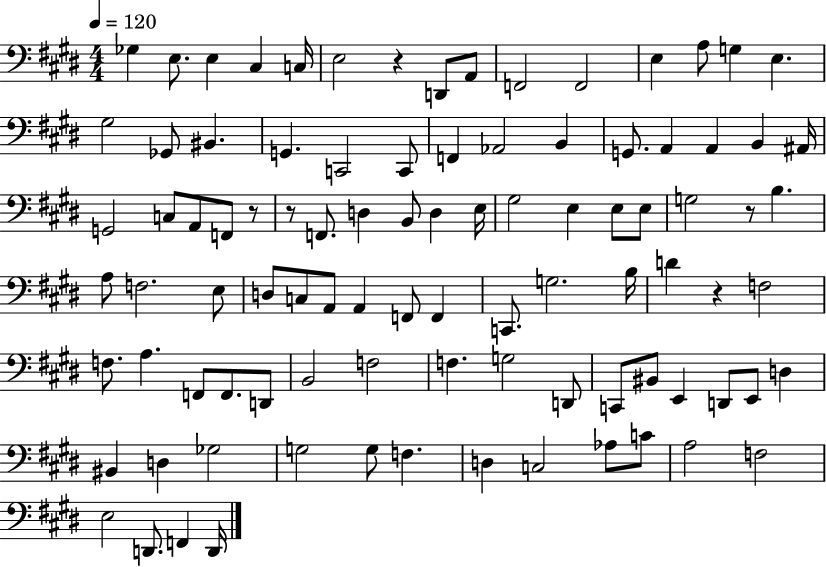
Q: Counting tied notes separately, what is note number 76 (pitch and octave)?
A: Gb3